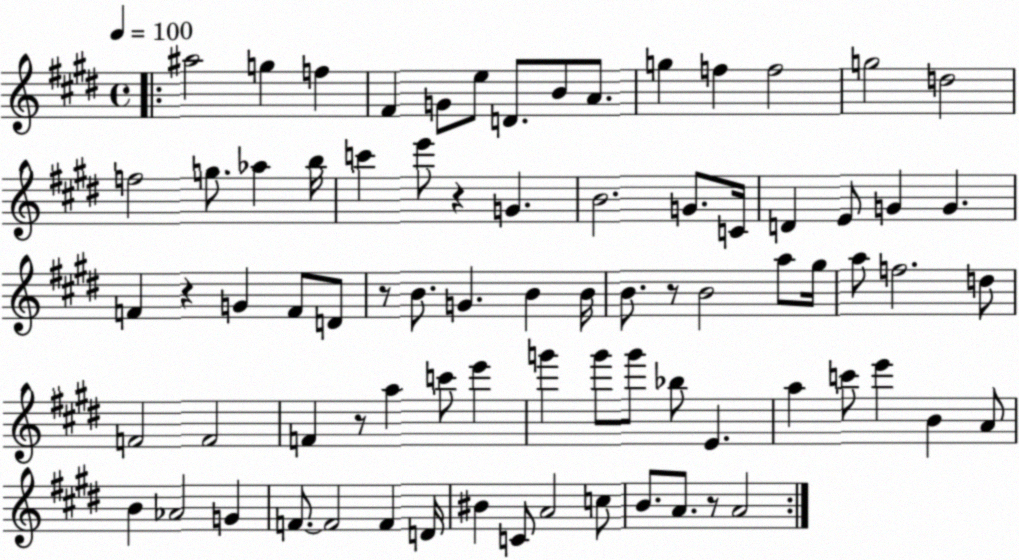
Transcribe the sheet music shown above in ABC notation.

X:1
T:
M:C
L:1/8
Q:1/4=100
K:E
|: ^a4 =g2 =f2 | F2 =G e =D3/2 B A3/2 | =g2 =f2 =f4 | =g4 =d4 |
=f4 =g3/2 _a2 b/2 | =c'2 e' z2 =G3 | B6 =G3/2 =C/2 | =D2 E =G2 =G3 |
=F2 z2 =G2 =F =D | z B3/2 =G3 B2 B/2 | B3/2 z B4 a g/2 | a =f6 =d |
=F4 =F4 | =F2 z a2 =c' e'2 | =g'2 =g' =g' _b E3 | a2 =c' e'2 B2 A |
B2 _A4 =G2 | =F3/2- =F4 =F2 =D/2 | ^B2 =C A4 =c | B3/2 A3/2 z A4 :|